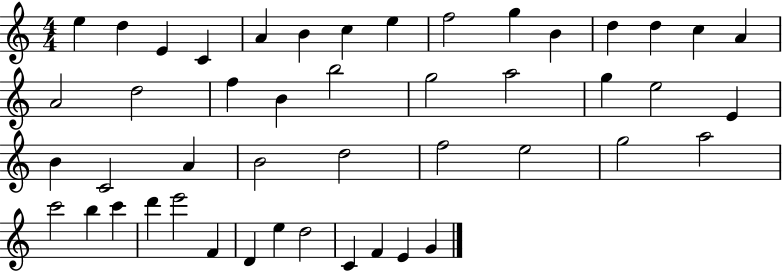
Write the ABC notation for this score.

X:1
T:
M:4/4
L:1/8
K:C
e2 d2 E2 C2 | A2 B2 c2 e2 | f4 g2 B2 | d2 d2 c2 A2 |
A4 d4 | f2 B2 b4 | g4 a4 | g2 e4 E2 |
B2 C4 A2 | B4 d4 | f4 e4 | g4 a4 |
c'4 b2 c'2 | d'2 e'4 F2 | D2 e2 d4 | C2 F2 E2 G2 |]